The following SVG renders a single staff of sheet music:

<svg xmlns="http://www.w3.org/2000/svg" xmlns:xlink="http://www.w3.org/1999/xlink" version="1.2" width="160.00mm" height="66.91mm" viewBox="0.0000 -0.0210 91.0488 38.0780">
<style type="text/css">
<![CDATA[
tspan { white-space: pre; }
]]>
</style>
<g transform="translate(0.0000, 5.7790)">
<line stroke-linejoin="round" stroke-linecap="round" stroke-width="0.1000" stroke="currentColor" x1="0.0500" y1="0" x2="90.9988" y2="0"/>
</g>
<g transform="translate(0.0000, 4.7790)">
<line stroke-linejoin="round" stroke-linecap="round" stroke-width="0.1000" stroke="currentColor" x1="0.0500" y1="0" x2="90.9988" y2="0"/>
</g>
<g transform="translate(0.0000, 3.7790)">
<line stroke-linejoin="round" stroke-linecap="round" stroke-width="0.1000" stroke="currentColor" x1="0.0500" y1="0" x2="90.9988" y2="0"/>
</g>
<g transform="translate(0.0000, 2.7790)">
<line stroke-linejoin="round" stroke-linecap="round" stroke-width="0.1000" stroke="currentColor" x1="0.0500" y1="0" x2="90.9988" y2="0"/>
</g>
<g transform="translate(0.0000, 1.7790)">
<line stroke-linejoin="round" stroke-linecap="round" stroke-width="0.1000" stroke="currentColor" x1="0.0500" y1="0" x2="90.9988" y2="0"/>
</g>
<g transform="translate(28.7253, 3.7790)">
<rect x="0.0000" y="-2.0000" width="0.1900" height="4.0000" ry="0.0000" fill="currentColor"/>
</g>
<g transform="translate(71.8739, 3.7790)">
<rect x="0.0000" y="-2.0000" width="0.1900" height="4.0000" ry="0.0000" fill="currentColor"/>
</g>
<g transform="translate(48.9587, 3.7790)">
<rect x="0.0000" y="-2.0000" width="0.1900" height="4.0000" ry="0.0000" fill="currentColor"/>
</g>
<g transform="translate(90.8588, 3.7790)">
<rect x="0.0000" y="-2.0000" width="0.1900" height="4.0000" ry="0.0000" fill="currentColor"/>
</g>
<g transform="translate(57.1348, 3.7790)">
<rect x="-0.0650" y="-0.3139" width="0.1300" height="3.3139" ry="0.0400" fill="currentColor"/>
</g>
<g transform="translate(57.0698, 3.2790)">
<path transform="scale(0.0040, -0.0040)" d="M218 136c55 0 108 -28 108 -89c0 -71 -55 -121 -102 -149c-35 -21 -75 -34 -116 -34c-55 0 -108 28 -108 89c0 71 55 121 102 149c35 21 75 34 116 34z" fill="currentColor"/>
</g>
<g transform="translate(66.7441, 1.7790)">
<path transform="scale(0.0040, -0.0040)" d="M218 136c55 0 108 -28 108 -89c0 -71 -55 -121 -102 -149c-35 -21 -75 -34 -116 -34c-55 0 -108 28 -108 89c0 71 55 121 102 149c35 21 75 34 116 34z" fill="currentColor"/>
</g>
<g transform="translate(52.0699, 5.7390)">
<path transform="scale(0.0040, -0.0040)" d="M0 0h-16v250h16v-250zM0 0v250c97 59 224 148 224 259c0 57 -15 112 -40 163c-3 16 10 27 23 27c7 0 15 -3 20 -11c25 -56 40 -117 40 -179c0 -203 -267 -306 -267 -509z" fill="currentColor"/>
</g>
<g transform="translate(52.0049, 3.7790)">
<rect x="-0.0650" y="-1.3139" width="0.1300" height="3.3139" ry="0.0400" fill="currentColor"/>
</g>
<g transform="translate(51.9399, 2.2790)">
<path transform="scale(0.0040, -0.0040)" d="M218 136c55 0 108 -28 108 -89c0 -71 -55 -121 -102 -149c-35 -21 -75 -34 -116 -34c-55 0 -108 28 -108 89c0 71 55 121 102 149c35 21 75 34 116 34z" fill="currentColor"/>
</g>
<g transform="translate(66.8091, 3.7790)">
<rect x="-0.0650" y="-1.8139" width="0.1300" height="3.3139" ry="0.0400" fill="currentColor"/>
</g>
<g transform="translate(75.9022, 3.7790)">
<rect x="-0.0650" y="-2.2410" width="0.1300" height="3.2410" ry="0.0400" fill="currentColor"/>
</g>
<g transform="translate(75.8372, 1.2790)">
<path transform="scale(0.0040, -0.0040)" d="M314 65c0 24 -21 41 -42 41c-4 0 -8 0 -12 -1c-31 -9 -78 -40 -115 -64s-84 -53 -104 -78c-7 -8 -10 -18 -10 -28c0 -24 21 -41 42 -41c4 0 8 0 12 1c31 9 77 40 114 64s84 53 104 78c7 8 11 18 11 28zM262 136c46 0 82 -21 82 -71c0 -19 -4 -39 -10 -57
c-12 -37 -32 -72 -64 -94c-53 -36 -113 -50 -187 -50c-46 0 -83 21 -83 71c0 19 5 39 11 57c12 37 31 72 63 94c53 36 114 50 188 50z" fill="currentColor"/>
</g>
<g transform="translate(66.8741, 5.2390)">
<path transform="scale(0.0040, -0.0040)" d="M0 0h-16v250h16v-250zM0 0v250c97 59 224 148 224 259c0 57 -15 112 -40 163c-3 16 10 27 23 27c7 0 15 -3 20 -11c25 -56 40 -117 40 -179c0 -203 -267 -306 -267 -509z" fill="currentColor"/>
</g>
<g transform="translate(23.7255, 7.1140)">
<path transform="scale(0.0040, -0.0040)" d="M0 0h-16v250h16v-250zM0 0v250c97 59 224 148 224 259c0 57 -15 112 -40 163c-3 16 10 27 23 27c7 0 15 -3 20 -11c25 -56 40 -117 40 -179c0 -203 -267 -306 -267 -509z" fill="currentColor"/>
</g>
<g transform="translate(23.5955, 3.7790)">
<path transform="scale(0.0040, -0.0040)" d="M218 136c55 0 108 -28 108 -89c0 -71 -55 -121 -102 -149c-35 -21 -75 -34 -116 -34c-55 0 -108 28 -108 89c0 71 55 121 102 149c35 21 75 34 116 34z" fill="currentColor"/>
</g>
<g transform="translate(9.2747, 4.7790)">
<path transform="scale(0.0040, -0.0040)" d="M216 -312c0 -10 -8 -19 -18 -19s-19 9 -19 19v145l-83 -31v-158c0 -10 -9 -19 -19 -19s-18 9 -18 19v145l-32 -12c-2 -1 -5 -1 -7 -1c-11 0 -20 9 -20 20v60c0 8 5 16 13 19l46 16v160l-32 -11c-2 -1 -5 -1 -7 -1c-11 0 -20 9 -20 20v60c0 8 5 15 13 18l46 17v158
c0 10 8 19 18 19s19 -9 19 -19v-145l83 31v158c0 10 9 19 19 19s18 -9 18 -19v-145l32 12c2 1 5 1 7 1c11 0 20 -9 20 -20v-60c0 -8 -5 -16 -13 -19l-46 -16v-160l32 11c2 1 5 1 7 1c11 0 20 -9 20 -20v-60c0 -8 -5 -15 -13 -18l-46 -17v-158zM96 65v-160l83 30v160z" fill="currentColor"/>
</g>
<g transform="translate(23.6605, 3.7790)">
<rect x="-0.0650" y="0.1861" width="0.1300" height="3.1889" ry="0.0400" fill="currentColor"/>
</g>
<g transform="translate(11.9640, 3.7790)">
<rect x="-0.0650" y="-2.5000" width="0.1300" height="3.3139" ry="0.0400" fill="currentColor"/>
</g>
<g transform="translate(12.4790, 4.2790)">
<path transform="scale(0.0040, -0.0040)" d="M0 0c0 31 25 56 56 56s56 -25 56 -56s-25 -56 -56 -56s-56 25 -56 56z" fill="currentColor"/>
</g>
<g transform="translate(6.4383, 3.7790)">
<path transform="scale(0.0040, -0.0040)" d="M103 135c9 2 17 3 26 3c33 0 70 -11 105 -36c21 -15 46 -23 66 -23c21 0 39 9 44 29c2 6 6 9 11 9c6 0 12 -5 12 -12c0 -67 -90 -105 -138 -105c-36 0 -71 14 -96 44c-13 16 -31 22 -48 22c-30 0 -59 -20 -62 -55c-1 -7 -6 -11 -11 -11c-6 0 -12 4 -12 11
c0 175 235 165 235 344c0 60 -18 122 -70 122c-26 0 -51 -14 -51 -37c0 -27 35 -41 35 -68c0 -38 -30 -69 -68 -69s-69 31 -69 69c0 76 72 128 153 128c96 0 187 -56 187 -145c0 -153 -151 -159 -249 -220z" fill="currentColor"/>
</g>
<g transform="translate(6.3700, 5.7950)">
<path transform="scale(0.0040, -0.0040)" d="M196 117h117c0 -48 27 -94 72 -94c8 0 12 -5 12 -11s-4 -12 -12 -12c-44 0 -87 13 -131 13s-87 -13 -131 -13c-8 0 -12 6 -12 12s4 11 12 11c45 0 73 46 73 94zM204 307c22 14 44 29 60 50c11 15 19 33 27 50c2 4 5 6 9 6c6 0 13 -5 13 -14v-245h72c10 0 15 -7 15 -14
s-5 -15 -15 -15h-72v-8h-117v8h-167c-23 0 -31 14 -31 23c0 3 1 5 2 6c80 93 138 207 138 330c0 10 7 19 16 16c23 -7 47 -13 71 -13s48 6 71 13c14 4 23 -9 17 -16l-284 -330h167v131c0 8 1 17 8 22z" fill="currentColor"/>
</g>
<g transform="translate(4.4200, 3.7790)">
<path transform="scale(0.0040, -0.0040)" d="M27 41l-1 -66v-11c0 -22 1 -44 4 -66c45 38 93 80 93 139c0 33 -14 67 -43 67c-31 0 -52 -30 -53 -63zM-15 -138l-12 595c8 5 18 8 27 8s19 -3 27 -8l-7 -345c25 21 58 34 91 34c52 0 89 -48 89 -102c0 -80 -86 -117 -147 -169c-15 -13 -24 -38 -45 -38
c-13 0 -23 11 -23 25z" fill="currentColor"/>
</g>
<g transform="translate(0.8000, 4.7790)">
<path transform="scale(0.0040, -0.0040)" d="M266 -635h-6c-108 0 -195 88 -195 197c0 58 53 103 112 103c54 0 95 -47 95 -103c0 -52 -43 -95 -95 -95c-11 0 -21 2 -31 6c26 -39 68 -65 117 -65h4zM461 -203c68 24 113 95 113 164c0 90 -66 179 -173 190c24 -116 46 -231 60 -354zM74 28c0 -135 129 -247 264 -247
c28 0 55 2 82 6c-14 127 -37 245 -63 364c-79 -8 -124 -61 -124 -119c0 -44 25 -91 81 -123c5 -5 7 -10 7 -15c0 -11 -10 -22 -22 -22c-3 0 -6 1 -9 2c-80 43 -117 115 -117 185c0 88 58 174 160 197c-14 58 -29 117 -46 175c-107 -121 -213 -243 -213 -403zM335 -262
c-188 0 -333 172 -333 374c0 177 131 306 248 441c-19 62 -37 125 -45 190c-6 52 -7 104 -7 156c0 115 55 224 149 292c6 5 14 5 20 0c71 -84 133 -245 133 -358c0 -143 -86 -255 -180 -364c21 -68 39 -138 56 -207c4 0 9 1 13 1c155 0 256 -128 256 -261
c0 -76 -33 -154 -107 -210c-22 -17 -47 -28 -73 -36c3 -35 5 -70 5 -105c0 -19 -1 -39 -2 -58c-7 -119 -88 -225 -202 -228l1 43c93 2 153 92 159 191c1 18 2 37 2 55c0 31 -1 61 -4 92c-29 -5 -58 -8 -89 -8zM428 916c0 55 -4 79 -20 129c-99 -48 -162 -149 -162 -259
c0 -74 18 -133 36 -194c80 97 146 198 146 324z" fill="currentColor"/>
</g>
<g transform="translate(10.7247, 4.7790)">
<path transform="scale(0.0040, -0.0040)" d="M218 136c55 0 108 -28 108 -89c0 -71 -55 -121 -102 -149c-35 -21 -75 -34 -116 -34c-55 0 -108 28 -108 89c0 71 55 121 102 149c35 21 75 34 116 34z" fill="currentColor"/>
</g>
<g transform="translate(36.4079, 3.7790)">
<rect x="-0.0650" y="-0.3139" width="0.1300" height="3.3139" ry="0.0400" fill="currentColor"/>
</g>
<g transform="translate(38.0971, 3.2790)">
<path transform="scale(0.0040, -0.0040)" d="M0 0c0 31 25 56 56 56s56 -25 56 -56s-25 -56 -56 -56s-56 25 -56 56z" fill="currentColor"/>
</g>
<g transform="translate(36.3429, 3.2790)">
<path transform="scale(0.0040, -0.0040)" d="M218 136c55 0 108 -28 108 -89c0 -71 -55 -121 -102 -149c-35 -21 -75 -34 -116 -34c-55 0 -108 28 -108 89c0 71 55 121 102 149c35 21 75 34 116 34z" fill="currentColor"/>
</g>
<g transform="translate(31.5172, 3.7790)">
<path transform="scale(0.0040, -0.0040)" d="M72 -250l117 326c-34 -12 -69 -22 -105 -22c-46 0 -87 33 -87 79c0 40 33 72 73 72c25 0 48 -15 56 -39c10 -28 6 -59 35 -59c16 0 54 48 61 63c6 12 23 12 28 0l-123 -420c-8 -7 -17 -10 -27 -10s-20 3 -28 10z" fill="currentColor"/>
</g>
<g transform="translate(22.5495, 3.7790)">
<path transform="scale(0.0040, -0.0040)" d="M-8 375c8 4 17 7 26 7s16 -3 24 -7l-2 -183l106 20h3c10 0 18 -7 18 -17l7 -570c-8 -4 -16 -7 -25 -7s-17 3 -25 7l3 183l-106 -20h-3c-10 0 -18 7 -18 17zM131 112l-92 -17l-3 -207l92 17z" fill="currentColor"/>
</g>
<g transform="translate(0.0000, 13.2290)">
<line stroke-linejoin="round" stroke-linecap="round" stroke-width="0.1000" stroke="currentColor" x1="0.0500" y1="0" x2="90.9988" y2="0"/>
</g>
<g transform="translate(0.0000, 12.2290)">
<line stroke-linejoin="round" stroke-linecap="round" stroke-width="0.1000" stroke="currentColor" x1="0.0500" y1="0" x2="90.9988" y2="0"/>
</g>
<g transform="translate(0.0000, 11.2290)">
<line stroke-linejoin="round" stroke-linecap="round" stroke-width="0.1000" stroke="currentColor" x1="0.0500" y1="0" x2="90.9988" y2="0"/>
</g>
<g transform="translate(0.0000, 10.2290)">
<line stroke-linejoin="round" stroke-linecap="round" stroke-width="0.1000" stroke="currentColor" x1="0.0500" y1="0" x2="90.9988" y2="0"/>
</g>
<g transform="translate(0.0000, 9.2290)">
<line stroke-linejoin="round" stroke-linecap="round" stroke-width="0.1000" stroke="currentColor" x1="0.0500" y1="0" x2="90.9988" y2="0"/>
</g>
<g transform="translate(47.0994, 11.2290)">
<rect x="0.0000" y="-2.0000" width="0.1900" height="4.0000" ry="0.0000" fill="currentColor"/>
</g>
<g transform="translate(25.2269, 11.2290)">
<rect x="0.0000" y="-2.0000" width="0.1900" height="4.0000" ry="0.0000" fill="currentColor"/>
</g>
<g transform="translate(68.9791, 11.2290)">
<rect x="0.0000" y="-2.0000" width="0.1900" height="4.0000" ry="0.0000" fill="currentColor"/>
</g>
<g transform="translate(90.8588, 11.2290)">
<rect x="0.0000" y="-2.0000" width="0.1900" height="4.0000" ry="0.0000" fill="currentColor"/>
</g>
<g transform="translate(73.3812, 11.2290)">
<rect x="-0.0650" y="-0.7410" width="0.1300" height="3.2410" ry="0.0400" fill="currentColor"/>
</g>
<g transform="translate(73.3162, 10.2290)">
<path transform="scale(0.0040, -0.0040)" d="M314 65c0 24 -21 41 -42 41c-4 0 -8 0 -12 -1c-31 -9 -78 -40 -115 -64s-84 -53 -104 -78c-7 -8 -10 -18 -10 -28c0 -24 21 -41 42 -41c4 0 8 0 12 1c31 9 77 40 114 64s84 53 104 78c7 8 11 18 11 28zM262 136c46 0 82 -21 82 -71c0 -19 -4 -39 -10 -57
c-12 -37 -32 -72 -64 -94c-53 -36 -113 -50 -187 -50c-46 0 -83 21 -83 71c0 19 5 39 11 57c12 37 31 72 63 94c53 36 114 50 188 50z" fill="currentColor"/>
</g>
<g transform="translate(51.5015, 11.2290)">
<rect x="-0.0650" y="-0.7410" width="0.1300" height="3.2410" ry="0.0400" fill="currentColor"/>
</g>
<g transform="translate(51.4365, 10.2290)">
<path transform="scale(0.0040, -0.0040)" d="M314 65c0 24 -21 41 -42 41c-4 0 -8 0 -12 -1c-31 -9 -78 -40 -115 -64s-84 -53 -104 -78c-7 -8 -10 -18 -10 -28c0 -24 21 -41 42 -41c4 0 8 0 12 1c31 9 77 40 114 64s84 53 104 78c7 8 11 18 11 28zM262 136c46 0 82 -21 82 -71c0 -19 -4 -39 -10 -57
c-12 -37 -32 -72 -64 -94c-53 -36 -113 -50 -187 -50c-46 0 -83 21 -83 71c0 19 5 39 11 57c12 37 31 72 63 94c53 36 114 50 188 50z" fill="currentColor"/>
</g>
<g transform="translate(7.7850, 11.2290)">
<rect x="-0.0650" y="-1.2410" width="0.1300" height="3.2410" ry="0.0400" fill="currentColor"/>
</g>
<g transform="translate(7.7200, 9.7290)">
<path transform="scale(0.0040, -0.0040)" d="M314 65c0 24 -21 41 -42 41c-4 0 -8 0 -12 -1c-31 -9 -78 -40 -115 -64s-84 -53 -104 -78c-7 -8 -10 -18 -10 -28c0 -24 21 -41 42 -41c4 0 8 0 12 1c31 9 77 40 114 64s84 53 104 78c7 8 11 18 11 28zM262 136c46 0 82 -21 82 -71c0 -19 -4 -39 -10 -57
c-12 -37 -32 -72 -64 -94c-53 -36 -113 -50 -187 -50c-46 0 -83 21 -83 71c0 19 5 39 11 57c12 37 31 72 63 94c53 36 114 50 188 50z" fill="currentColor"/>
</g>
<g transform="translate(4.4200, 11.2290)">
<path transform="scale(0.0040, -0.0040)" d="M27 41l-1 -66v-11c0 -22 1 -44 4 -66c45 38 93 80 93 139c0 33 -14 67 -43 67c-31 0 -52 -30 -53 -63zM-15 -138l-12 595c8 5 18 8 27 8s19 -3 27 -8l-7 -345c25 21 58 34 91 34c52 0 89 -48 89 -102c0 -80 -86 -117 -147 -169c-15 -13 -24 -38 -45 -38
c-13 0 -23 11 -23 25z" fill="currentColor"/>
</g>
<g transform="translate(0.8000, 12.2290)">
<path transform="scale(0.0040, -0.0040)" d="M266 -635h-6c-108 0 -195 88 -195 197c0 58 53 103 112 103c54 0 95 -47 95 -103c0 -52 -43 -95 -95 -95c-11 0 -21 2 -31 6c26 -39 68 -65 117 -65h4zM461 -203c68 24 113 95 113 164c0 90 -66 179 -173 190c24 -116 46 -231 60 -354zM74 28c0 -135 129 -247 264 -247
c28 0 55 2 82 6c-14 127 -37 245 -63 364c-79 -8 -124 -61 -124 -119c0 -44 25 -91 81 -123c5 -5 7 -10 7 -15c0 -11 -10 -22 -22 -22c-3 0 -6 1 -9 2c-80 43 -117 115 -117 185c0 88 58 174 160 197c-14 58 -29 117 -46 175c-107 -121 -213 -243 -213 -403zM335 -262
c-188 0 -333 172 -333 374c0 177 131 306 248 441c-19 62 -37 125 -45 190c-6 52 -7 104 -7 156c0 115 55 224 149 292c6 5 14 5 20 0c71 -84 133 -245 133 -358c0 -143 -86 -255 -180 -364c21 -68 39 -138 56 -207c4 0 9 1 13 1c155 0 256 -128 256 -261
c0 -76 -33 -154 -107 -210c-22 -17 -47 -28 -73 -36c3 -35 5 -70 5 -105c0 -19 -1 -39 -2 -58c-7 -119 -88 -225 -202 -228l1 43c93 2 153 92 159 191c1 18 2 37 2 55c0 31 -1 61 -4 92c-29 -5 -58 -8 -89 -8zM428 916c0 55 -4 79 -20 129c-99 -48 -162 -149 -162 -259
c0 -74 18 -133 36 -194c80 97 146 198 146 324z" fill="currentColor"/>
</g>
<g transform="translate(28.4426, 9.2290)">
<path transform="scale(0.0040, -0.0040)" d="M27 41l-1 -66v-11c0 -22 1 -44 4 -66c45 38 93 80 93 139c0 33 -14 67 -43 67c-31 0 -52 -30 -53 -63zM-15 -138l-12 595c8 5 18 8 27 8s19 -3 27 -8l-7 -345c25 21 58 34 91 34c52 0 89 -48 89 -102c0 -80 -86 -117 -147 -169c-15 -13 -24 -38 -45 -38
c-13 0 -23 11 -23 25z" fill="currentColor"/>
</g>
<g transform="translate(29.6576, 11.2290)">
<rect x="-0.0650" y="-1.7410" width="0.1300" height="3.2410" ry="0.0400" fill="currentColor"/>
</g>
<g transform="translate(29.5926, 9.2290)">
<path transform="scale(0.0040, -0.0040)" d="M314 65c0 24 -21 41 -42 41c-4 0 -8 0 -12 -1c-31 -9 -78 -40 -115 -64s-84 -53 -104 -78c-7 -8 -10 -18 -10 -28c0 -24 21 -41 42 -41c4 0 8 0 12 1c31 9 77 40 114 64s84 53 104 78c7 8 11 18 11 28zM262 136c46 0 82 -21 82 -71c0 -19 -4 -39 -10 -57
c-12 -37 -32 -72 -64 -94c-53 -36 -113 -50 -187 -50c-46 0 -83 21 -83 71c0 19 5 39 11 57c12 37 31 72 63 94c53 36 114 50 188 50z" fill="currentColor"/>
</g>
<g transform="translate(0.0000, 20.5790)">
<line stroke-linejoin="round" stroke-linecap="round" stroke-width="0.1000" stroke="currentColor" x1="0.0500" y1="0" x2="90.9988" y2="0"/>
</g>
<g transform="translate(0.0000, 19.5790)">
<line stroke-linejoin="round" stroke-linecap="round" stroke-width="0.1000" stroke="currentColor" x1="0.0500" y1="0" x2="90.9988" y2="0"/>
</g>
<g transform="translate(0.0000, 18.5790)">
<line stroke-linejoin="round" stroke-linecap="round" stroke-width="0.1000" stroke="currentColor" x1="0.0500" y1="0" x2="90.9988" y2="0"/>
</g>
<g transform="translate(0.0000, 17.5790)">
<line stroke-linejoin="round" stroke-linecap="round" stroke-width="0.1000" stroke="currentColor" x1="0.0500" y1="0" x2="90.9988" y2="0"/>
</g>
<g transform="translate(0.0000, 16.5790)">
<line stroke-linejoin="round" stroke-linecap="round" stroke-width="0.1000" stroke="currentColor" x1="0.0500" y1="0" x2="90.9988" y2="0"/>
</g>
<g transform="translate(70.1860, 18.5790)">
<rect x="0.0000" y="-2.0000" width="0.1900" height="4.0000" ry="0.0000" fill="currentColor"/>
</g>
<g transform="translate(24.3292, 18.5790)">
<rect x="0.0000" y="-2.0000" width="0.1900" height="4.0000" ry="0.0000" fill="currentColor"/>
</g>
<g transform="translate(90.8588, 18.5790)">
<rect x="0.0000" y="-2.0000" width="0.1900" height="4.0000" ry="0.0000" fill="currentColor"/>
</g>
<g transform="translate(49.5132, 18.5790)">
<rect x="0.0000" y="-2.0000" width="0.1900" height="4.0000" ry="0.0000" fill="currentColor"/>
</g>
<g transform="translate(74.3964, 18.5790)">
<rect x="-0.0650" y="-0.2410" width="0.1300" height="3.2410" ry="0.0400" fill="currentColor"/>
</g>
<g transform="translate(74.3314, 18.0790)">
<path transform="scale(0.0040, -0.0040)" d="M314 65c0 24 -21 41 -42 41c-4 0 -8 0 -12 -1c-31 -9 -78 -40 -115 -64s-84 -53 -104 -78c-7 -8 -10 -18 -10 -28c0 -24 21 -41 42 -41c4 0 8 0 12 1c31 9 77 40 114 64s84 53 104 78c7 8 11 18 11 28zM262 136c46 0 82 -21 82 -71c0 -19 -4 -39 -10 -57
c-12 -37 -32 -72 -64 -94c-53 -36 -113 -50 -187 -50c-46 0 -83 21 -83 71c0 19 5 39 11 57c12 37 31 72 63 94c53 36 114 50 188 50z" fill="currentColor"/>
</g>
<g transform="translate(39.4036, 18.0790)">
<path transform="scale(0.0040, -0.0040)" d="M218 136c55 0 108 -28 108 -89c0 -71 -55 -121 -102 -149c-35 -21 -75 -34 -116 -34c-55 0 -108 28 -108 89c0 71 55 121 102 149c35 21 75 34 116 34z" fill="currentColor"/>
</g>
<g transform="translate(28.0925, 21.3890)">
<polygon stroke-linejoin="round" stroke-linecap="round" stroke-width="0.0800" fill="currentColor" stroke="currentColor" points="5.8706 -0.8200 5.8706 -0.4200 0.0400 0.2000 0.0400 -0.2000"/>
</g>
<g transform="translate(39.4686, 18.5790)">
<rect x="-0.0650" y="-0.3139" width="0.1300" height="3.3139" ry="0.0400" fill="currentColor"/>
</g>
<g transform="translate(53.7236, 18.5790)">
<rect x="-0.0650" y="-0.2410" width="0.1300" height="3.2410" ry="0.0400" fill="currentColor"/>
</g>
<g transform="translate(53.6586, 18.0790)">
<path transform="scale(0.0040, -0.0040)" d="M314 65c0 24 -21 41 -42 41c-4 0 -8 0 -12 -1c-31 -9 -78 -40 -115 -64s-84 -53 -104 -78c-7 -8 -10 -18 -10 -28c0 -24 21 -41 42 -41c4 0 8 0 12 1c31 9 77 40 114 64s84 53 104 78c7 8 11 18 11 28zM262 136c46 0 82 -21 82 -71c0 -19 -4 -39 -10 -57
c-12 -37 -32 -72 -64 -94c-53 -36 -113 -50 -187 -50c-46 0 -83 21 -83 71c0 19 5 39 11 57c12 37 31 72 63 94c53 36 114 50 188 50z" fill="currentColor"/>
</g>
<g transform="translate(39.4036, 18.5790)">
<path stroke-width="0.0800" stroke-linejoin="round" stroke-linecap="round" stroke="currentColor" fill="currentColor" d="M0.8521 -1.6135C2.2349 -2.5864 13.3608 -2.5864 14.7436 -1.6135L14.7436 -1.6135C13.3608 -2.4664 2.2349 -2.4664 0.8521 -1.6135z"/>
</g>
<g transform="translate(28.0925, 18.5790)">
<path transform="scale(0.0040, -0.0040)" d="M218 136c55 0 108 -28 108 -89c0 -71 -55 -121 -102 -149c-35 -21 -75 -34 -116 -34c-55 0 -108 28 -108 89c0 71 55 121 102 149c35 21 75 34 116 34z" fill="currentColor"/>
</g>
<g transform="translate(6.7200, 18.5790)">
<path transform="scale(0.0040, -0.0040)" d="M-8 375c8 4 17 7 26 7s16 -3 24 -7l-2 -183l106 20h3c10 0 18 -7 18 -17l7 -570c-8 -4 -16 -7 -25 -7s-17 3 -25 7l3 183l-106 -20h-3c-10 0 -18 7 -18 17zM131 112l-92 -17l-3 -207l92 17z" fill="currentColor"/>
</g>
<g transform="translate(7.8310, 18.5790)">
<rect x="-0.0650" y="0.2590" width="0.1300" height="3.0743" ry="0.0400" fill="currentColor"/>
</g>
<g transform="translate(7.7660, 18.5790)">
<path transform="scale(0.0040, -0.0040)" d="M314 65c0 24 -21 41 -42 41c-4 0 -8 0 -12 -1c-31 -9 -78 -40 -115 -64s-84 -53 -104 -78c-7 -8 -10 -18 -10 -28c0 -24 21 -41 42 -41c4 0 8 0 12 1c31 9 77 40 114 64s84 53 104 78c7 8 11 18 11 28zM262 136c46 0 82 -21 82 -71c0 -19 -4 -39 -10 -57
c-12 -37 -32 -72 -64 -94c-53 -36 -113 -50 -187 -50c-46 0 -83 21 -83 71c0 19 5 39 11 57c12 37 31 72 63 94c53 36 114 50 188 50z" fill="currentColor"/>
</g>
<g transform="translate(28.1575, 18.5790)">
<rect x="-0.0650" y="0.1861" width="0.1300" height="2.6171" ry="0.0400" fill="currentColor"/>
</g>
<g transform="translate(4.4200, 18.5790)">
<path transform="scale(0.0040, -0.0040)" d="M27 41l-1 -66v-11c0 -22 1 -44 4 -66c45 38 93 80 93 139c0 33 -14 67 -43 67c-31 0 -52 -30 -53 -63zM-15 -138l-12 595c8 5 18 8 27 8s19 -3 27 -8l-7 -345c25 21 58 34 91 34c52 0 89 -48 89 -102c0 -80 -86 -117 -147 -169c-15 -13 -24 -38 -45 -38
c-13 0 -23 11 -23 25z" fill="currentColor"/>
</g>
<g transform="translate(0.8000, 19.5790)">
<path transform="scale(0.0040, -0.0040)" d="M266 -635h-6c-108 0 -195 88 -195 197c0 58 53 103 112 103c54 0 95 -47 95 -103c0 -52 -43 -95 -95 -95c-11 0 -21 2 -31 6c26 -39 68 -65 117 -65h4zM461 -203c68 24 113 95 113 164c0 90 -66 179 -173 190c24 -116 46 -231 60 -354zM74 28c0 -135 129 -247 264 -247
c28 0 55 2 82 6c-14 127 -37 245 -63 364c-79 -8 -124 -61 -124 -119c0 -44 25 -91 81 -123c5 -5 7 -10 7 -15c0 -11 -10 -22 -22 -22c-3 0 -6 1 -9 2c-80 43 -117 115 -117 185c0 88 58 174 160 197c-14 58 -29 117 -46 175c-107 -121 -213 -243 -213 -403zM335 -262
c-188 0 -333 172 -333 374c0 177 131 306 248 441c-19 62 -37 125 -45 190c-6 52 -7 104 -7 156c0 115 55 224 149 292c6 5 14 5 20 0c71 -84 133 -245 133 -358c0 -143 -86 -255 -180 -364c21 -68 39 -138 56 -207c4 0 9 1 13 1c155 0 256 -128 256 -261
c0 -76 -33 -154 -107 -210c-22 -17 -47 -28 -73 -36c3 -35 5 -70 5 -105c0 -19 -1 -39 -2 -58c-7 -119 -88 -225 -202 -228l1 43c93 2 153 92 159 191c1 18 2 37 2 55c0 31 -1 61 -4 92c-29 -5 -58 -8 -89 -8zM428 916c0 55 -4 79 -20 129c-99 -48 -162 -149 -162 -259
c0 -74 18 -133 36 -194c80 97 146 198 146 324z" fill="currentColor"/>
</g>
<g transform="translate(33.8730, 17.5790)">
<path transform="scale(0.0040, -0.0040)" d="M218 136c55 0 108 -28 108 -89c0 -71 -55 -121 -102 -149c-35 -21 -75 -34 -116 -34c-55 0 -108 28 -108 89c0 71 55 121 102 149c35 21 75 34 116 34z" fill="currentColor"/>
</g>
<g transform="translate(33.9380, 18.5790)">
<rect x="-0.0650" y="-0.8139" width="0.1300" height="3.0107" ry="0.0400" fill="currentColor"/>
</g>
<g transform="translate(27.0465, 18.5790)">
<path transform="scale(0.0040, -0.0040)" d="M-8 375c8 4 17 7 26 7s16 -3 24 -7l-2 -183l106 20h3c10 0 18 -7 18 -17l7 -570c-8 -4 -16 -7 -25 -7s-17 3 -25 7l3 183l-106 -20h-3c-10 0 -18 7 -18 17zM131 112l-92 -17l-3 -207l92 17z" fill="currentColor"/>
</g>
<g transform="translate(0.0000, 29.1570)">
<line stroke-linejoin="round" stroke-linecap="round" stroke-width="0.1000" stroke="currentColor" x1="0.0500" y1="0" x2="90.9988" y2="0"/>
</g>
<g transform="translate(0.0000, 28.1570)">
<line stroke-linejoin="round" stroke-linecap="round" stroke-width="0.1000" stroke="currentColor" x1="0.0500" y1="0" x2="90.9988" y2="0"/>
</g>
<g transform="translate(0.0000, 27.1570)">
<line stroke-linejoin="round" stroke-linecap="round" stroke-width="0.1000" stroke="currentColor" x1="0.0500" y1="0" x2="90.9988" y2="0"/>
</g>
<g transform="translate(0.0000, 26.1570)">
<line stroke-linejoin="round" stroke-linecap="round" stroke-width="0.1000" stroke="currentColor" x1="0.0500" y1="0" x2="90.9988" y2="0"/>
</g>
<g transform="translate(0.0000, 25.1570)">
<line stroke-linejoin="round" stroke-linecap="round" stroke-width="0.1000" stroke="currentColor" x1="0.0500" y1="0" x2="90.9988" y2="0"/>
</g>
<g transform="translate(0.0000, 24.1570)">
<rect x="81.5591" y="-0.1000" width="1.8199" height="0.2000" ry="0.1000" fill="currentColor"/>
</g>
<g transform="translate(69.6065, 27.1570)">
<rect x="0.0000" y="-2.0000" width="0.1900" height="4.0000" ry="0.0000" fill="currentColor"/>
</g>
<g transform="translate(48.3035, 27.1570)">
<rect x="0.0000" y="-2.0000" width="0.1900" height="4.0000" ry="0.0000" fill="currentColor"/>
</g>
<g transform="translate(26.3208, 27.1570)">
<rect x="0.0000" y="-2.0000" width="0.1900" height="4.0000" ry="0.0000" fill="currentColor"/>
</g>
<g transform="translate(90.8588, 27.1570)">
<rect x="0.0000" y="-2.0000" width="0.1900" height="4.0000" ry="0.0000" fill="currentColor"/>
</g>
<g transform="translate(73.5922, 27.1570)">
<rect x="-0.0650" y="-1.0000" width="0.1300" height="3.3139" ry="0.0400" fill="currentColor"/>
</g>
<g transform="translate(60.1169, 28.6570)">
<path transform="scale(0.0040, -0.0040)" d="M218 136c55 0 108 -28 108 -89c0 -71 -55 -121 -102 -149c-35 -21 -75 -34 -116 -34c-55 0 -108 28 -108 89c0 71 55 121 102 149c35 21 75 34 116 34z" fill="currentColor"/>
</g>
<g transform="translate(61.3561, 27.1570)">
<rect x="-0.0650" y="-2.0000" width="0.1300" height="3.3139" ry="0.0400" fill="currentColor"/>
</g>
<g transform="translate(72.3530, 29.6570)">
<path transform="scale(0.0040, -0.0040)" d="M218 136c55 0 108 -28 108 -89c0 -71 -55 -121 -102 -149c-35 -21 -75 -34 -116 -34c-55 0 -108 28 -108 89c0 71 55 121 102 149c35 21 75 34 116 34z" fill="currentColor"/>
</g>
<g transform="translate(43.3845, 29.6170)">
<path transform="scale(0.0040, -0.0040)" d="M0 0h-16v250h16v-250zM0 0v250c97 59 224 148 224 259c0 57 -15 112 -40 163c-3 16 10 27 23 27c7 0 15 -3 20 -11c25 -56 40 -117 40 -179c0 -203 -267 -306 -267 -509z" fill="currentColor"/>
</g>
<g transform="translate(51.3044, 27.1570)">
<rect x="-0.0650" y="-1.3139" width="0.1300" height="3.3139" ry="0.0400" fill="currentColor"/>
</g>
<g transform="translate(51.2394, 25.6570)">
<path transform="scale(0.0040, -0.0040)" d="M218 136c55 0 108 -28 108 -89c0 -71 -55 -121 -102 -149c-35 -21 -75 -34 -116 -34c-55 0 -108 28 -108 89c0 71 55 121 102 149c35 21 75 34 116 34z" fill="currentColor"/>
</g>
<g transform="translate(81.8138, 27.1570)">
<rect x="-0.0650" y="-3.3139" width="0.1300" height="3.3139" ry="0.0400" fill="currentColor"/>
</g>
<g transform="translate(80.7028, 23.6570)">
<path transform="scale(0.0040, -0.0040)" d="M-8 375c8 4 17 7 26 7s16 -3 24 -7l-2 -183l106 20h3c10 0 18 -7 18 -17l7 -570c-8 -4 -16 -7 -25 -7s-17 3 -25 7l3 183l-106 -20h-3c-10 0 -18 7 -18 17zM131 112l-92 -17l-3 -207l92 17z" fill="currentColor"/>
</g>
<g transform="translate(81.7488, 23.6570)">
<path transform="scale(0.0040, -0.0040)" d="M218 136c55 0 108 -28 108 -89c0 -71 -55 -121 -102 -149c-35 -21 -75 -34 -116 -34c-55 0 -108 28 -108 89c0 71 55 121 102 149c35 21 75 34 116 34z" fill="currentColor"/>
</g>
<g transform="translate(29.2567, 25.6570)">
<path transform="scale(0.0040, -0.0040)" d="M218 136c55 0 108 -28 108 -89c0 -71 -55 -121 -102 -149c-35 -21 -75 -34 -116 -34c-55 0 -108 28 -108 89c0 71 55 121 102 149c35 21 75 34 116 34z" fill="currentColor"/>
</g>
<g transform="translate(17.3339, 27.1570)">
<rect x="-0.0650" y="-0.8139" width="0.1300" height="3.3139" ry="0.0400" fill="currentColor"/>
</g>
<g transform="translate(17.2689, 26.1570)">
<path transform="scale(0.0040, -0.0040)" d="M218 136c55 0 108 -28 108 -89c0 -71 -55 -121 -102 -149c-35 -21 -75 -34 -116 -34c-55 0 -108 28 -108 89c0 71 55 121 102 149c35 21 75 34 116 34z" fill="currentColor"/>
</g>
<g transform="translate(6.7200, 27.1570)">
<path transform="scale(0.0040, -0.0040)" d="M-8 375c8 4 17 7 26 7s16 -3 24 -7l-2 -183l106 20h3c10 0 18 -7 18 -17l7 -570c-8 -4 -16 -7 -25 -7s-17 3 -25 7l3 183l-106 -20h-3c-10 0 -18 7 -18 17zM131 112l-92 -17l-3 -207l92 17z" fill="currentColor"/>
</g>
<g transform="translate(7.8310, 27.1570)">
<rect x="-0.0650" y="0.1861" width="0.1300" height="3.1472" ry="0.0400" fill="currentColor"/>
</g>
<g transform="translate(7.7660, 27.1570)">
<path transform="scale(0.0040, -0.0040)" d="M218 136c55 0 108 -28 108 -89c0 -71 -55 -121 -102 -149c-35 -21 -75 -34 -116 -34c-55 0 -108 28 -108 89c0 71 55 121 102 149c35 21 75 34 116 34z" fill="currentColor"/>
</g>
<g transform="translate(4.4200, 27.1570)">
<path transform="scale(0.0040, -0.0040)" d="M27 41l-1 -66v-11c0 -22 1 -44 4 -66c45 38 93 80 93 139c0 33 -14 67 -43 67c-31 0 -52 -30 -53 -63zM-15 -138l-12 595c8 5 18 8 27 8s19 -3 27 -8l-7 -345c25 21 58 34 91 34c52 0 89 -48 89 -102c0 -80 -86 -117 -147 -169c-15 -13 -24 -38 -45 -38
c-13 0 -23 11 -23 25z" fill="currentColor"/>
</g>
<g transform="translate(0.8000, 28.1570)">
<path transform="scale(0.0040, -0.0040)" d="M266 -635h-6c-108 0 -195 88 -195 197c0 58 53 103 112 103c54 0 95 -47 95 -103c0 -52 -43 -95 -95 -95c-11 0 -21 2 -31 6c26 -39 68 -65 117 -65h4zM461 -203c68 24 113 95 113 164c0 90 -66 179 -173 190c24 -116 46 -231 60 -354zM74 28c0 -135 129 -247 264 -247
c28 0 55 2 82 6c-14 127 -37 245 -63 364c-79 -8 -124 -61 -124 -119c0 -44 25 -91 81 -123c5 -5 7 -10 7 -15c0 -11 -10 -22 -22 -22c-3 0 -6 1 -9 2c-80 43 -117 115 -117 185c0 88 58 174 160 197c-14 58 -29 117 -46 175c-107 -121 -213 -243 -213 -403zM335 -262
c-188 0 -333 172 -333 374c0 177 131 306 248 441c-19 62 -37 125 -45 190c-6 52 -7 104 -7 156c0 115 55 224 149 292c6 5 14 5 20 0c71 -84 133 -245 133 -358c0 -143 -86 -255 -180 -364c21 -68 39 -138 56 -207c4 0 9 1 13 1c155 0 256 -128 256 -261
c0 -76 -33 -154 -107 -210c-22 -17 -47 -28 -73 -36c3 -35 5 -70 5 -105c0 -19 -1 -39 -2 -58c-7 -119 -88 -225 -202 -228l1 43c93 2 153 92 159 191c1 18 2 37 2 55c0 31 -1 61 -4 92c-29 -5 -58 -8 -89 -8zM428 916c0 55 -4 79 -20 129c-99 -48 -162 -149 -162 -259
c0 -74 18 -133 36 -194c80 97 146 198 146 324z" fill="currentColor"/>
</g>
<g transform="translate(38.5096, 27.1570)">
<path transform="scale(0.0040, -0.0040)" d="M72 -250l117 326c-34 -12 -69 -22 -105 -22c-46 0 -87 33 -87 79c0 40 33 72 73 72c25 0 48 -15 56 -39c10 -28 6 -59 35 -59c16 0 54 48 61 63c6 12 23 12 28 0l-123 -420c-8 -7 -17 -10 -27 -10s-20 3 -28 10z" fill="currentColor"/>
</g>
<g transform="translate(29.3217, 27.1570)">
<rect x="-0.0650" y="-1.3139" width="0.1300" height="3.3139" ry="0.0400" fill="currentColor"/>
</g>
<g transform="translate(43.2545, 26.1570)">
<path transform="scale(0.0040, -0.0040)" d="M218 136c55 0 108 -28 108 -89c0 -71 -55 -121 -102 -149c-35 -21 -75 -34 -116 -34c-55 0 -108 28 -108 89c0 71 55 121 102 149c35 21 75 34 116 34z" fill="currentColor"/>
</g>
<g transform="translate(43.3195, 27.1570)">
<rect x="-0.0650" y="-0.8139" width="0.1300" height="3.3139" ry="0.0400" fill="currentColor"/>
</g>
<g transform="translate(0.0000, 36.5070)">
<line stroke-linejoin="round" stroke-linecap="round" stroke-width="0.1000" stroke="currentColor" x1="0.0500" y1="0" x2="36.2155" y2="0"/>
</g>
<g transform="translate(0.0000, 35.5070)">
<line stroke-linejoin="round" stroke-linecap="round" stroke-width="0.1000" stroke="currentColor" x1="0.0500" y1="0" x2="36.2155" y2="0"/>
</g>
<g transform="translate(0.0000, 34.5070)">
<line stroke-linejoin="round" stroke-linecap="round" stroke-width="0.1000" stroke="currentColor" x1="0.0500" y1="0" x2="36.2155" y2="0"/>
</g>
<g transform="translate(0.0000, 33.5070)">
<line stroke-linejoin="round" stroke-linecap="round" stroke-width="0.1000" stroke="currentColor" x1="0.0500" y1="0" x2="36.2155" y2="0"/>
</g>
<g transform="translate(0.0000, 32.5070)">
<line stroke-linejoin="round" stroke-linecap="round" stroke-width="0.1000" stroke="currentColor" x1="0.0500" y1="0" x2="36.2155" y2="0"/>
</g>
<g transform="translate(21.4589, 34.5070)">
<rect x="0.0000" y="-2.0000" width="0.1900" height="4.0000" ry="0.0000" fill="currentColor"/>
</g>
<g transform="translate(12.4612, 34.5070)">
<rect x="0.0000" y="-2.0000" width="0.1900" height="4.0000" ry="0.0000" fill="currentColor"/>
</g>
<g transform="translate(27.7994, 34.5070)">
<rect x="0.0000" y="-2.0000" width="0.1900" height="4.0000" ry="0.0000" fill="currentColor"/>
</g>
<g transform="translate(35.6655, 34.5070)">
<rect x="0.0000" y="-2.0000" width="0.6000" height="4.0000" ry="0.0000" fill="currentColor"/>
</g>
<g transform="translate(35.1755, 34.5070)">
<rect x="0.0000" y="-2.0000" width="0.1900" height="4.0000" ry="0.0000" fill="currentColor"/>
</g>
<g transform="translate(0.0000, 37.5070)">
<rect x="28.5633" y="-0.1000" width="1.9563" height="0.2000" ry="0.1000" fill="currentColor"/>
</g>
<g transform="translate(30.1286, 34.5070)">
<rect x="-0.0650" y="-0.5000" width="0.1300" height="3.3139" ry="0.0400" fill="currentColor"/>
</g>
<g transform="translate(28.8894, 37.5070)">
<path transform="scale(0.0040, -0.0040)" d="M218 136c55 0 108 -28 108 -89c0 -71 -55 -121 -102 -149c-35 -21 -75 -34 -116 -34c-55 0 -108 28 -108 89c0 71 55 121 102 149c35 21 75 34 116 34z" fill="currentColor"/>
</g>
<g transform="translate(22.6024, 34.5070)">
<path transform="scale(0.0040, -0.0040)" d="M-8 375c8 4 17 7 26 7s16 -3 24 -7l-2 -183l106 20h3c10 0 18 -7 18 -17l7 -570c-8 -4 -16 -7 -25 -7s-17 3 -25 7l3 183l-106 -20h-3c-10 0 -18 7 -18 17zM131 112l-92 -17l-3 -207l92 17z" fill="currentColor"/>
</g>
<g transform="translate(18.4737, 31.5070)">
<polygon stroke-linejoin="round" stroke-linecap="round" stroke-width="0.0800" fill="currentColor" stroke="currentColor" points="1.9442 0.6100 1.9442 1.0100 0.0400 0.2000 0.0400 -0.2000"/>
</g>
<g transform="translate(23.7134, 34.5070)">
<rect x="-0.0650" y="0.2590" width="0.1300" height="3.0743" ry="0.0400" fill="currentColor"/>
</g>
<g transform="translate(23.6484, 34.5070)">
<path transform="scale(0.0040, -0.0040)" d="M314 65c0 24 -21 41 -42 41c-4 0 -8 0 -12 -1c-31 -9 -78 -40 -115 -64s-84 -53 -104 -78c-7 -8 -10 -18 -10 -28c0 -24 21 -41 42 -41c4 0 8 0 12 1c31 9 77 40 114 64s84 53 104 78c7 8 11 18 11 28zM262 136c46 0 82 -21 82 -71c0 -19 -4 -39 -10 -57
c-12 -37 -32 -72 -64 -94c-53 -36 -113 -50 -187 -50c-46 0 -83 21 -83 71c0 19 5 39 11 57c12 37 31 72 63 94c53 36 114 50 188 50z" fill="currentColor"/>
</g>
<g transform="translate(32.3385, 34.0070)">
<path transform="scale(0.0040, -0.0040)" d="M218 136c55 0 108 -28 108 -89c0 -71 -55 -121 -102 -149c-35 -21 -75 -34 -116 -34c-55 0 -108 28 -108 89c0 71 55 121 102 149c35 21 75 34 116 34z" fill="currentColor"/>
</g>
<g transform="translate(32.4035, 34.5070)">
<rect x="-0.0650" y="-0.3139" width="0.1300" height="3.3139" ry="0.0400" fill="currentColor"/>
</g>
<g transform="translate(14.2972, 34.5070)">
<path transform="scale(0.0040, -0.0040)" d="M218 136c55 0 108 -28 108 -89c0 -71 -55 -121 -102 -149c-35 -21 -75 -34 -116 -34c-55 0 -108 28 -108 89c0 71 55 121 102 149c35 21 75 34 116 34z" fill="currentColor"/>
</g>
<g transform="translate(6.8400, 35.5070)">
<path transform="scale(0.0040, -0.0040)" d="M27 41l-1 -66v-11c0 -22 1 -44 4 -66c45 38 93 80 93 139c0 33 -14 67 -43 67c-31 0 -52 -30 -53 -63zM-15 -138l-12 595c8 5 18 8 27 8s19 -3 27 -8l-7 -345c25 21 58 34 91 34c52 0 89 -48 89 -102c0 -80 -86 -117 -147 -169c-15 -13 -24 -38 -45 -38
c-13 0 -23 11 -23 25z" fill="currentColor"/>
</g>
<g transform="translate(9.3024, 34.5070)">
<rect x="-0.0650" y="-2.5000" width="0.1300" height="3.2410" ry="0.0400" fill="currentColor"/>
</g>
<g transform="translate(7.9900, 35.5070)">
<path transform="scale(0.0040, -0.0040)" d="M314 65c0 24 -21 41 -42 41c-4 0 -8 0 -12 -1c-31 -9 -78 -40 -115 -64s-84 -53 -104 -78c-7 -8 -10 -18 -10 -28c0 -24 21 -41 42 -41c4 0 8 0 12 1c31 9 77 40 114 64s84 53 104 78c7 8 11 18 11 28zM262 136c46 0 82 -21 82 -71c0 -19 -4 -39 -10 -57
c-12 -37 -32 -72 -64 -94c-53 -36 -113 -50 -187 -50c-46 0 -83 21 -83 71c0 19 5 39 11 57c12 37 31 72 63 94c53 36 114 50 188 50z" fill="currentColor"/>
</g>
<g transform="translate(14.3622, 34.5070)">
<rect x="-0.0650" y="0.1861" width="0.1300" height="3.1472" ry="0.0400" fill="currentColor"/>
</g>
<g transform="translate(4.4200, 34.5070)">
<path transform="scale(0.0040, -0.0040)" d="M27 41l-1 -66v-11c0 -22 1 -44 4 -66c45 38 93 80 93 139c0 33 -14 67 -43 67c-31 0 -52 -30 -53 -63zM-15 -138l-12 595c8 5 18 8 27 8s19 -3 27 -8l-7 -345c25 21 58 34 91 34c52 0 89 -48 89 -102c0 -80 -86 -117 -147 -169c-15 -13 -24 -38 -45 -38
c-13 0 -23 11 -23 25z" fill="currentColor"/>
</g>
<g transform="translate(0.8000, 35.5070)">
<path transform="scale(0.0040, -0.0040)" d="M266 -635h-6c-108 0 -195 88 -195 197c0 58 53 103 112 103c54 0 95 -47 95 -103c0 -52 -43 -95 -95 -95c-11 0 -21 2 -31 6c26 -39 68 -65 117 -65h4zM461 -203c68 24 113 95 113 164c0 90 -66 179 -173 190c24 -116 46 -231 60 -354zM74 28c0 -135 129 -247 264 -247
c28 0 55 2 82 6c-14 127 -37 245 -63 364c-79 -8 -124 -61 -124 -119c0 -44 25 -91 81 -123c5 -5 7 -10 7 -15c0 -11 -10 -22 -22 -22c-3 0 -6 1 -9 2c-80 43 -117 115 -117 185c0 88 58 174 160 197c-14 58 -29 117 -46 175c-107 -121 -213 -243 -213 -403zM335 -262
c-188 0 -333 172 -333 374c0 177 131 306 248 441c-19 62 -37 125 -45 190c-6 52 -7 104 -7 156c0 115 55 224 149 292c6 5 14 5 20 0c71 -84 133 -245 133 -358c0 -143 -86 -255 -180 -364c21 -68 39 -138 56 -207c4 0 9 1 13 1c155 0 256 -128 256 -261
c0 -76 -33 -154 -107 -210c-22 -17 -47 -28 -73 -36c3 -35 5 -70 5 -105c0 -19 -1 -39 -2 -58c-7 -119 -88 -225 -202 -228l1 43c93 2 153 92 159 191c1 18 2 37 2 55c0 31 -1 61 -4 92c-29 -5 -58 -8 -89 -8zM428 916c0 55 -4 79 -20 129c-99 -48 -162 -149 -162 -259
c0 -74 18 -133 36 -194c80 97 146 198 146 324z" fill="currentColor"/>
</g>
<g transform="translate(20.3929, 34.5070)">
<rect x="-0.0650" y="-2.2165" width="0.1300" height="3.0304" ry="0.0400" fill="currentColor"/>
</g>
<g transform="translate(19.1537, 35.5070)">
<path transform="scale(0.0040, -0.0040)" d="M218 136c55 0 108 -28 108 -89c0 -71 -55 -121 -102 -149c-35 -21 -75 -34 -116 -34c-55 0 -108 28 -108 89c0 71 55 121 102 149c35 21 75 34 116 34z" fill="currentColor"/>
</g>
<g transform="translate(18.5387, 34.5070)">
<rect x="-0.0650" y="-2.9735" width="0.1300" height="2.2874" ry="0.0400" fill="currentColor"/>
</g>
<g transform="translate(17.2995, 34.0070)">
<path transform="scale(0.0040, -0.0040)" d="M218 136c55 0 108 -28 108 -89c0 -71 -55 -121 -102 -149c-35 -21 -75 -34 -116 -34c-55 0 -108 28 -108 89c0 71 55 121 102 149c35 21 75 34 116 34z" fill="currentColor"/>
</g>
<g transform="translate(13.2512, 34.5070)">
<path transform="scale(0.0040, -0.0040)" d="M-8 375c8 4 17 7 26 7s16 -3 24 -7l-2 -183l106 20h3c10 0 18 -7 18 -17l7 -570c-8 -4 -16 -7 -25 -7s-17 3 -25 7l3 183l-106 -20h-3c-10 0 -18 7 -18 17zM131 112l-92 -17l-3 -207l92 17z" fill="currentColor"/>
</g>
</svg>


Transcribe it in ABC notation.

X:1
T:
M:2/4
L:1/8
K:F
^G3 =B | z c3 | e c2 f | g4 |
e4 | _f4 | d4 | d4 |
=B4 | =B d c2- | c4 | c4 |
=B2 d2 | e2 z d | e2 F2 | D2 =b2 |
_G4 | =B2 c G | =B4 | C2 c2 |]